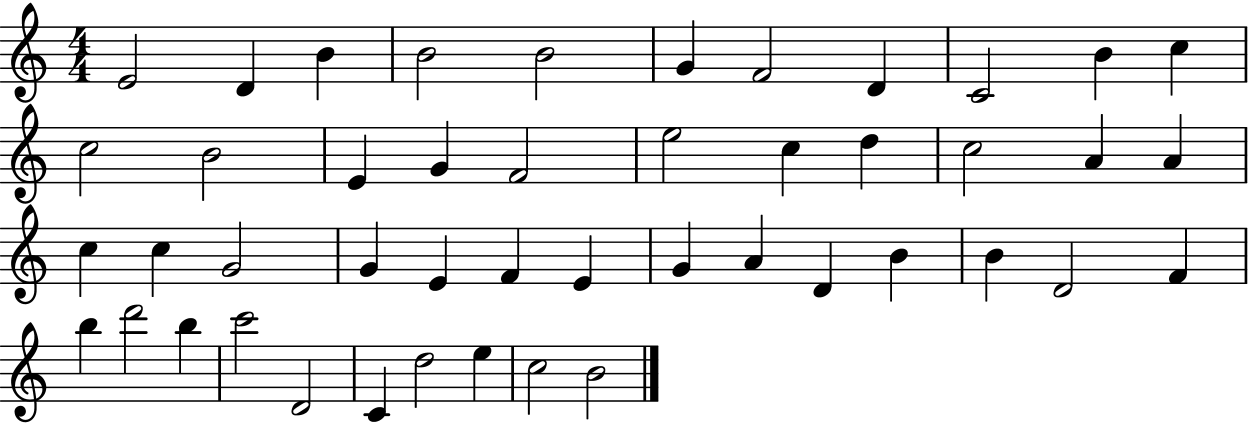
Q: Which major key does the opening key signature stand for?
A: C major